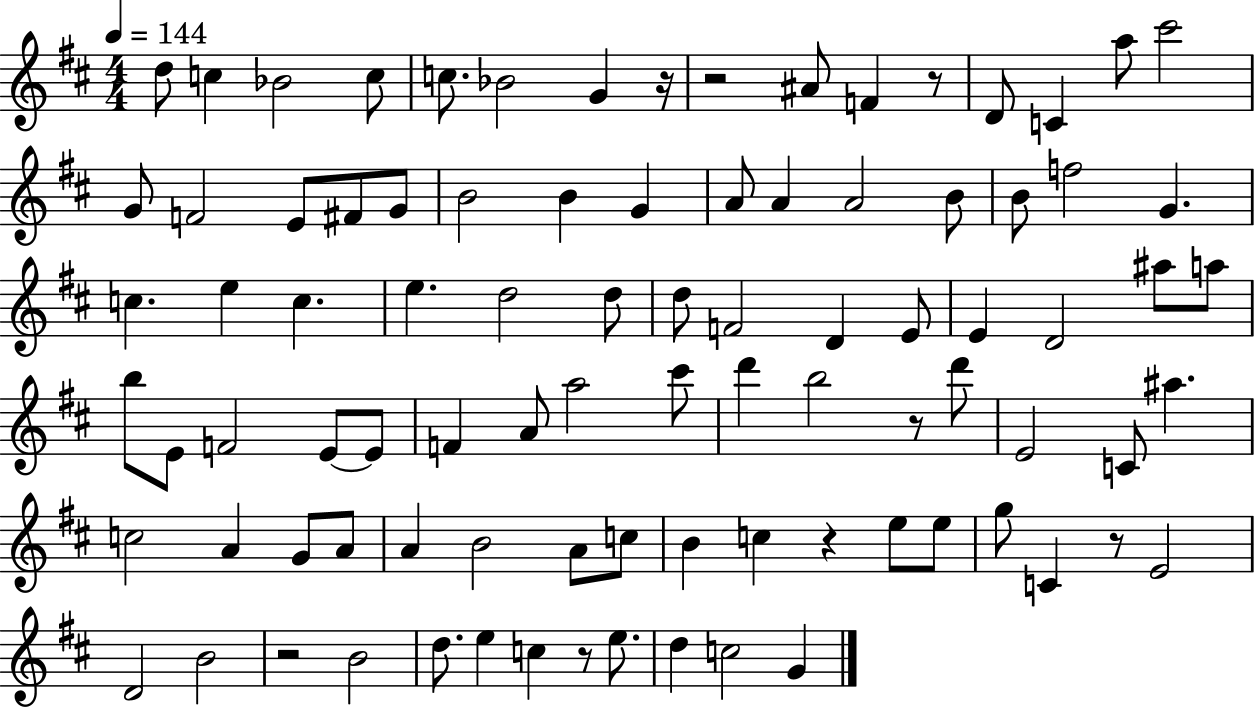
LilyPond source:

{
  \clef treble
  \numericTimeSignature
  \time 4/4
  \key d \major
  \tempo 4 = 144
  d''8 c''4 bes'2 c''8 | c''8. bes'2 g'4 r16 | r2 ais'8 f'4 r8 | d'8 c'4 a''8 cis'''2 | \break g'8 f'2 e'8 fis'8 g'8 | b'2 b'4 g'4 | a'8 a'4 a'2 b'8 | b'8 f''2 g'4. | \break c''4. e''4 c''4. | e''4. d''2 d''8 | d''8 f'2 d'4 e'8 | e'4 d'2 ais''8 a''8 | \break b''8 e'8 f'2 e'8~ e'8 | f'4 a'8 a''2 cis'''8 | d'''4 b''2 r8 d'''8 | e'2 c'8 ais''4. | \break c''2 a'4 g'8 a'8 | a'4 b'2 a'8 c''8 | b'4 c''4 r4 e''8 e''8 | g''8 c'4 r8 e'2 | \break d'2 b'2 | r2 b'2 | d''8. e''4 c''4 r8 e''8. | d''4 c''2 g'4 | \break \bar "|."
}